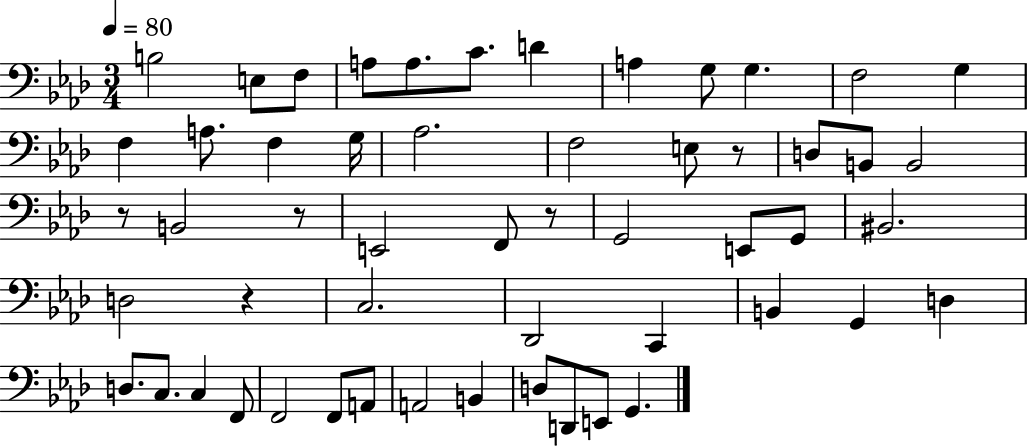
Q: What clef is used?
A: bass